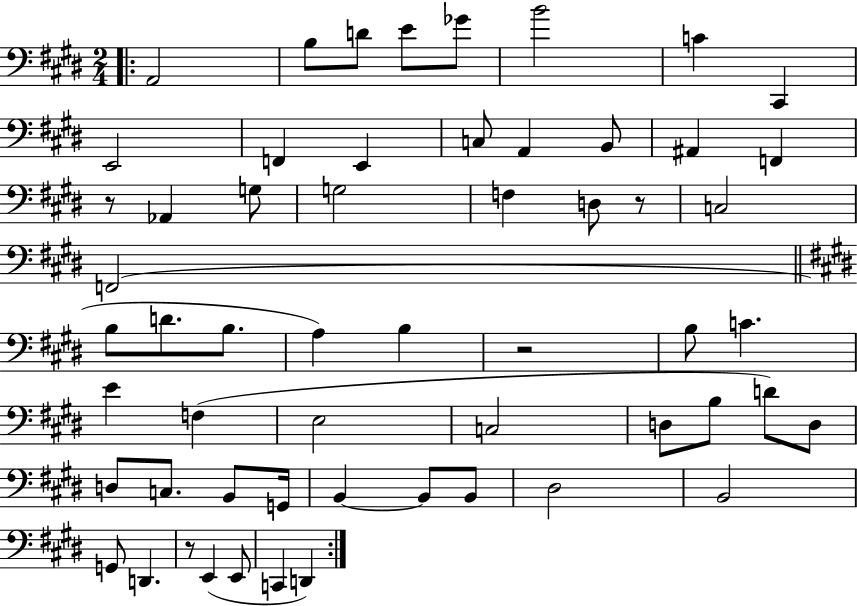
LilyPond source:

{
  \clef bass
  \numericTimeSignature
  \time 2/4
  \key e \major
  \repeat volta 2 { \bar ".|:" a,2 | b8 d'8 e'8 ges'8 | b'2 | c'4 cis,4 | \break e,2 | f,4 e,4 | c8 a,4 b,8 | ais,4 f,4 | \break r8 aes,4 g8 | g2 | f4 d8 r8 | c2 | \break f,2( | \bar "||" \break \key e \major b8 d'8. b8. | a4) b4 | r2 | b8 c'4. | \break e'4 f4( | e2 | c2 | d8 b8 d'8) d8 | \break d8 c8. b,8 g,16 | b,4~ b,8 b,8 | dis2 | b,2 | \break g,8 d,4. | r8 e,4( e,8 | c,4 d,4) | }
}